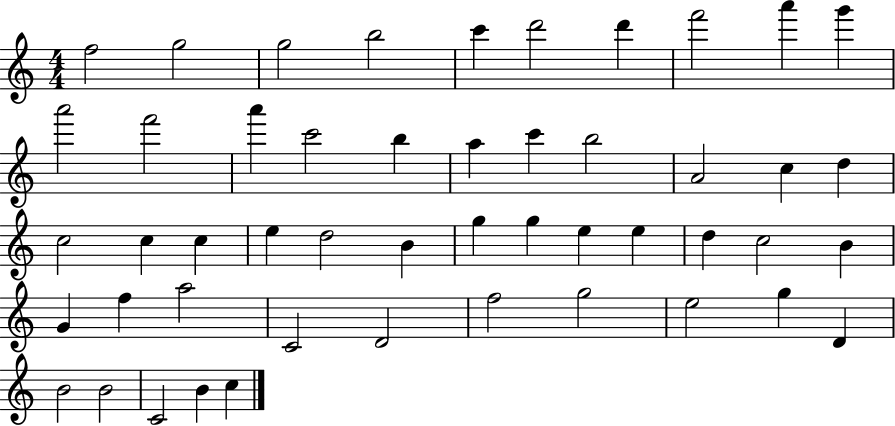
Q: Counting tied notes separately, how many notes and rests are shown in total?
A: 49